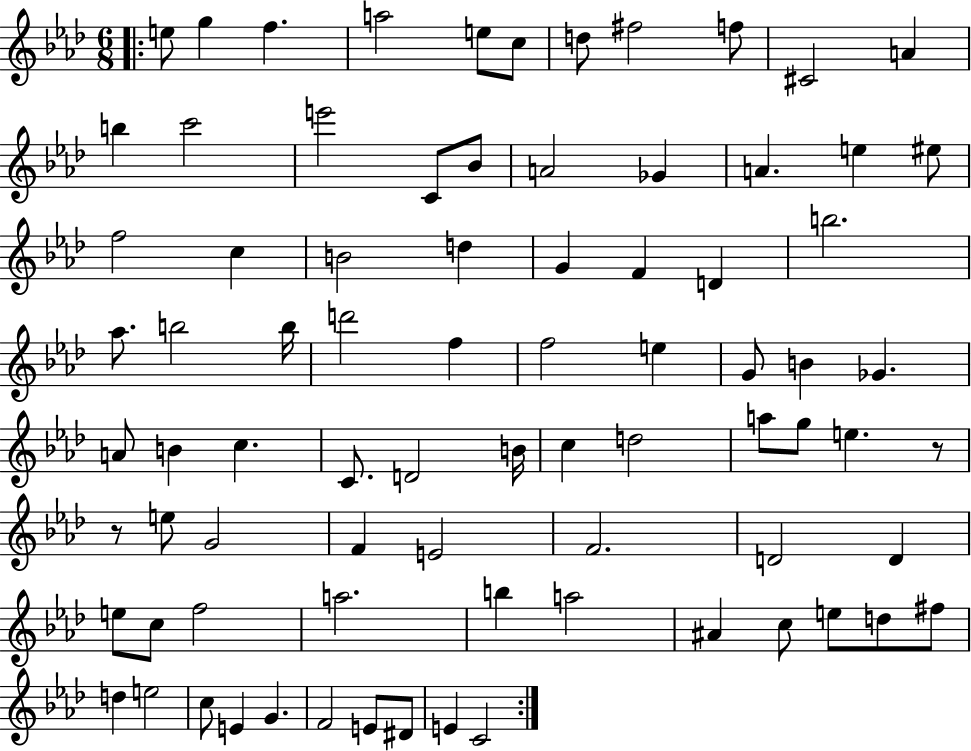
{
  \clef treble
  \numericTimeSignature
  \time 6/8
  \key aes \major
  \repeat volta 2 { \bar ".|:" e''8 g''4 f''4. | a''2 e''8 c''8 | d''8 fis''2 f''8 | cis'2 a'4 | \break b''4 c'''2 | e'''2 c'8 bes'8 | a'2 ges'4 | a'4. e''4 eis''8 | \break f''2 c''4 | b'2 d''4 | g'4 f'4 d'4 | b''2. | \break aes''8. b''2 b''16 | d'''2 f''4 | f''2 e''4 | g'8 b'4 ges'4. | \break a'8 b'4 c''4. | c'8. d'2 b'16 | c''4 d''2 | a''8 g''8 e''4. r8 | \break r8 e''8 g'2 | f'4 e'2 | f'2. | d'2 d'4 | \break e''8 c''8 f''2 | a''2. | b''4 a''2 | ais'4 c''8 e''8 d''8 fis''8 | \break d''4 e''2 | c''8 e'4 g'4. | f'2 e'8 dis'8 | e'4 c'2 | \break }
}